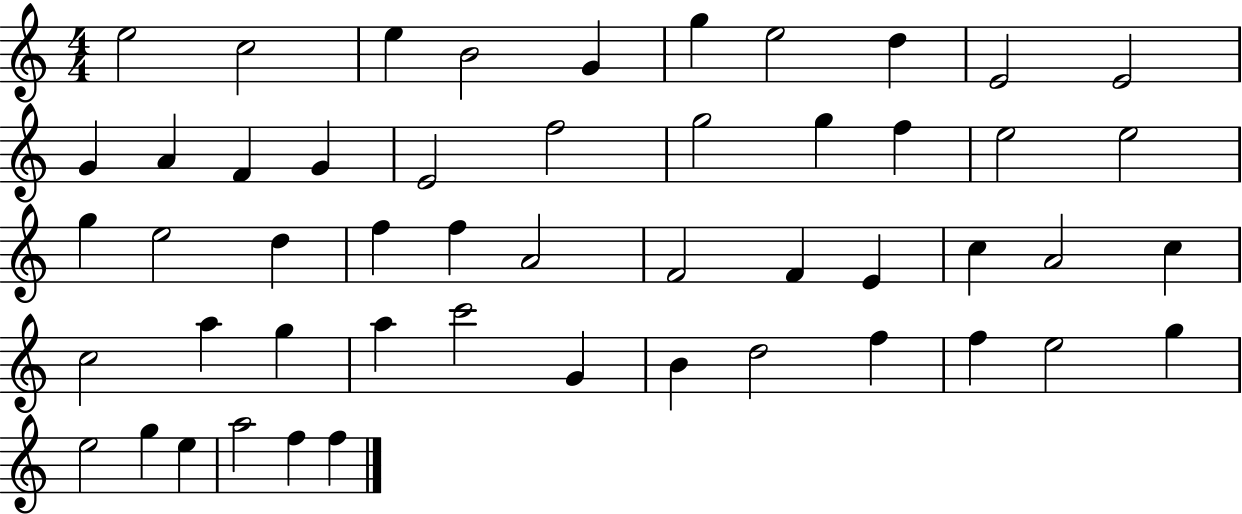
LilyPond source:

{
  \clef treble
  \numericTimeSignature
  \time 4/4
  \key c \major
  e''2 c''2 | e''4 b'2 g'4 | g''4 e''2 d''4 | e'2 e'2 | \break g'4 a'4 f'4 g'4 | e'2 f''2 | g''2 g''4 f''4 | e''2 e''2 | \break g''4 e''2 d''4 | f''4 f''4 a'2 | f'2 f'4 e'4 | c''4 a'2 c''4 | \break c''2 a''4 g''4 | a''4 c'''2 g'4 | b'4 d''2 f''4 | f''4 e''2 g''4 | \break e''2 g''4 e''4 | a''2 f''4 f''4 | \bar "|."
}